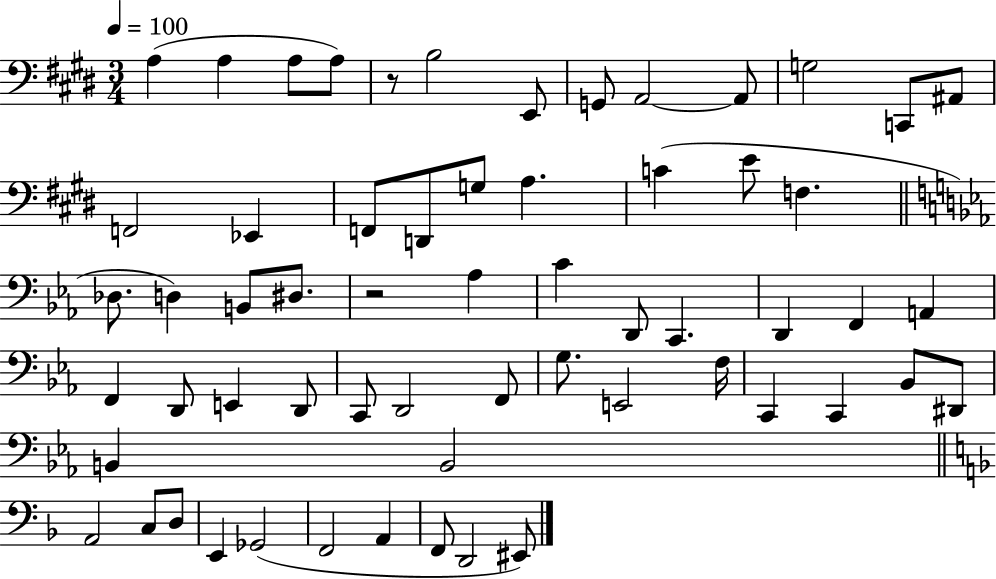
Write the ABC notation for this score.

X:1
T:
M:3/4
L:1/8
Q:1/4=100
K:E clef=bass
(A,2 A,2 A, A,) | z B,4 E,, | =G,, A,,4- A,, | =G,4 =C,, ^A,, |
=F,,4 _E,,2 | =F,, =D,, =G, A,3 | (=C2 E =F,3 ||
K:Eb clef=bass
_D,3/2 =D,2) =B,, ^D,3/2 | z4 A,2 | C2 D,, C,,3 | D,,2 F,,2 =A,,2 |
F,,2 D,, =E,,2 D,, | C,, D,,4 F,, | G,3/2 =E,,4 F,/2 | C,,2 C,,2 B,, ^D,, |
=B,,2 =B,,4 ||
K:F clef=bass
A,,4 C, D, | E,,2 (_G,,4 | F,,4 A,,2 | F,, D,,4 ^E,,) |]